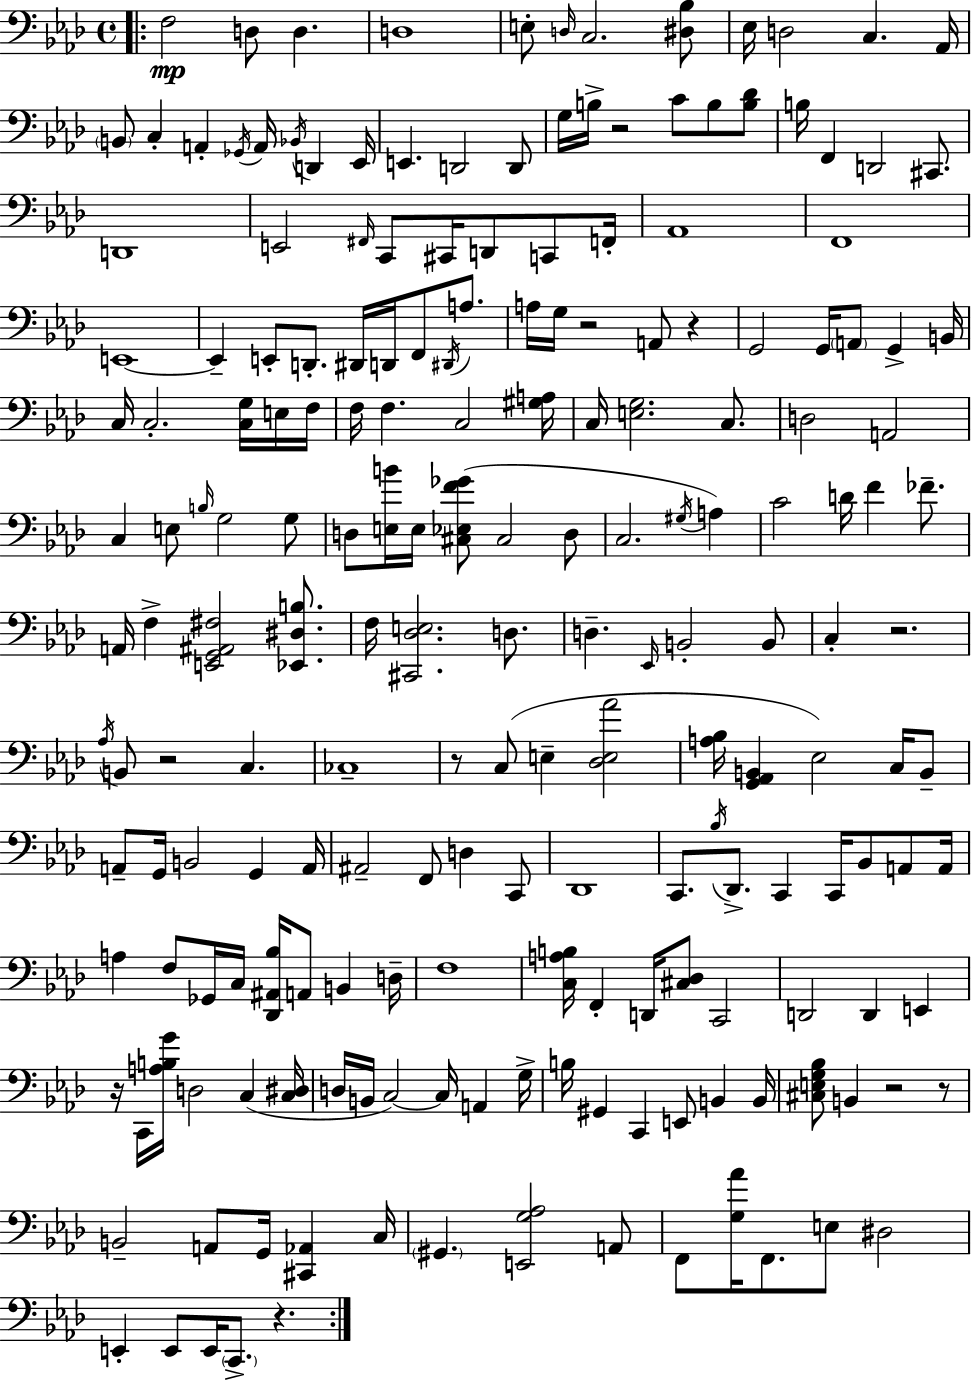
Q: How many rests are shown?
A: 10